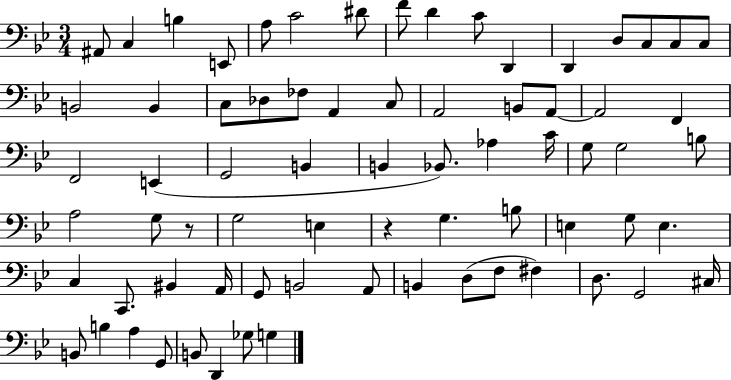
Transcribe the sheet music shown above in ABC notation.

X:1
T:
M:3/4
L:1/8
K:Bb clef=bass
^A,, C,2 =B,2 =E,, | A, C4 ^D | F D2 C D,,2 | D,,2 D, C, C, C, |
=B,,4 =B,,2 | C, _D, _F, A,,2 C, | A,,4 =B,, A,,- | A,,4 F,,2 |
F,,4 (=E,,2 | G,,4 =B,,2 | =B,,2 _B,,3/2) _A,2 C/2 | G, G,4 =B, |
A,4 G, z | G,4 =E,2 | z2 G,3 =B, | =E,2 G, =E,3 |
C,2 C,,3/2 ^B,,2 A,,/2 | G,, =B,,4 A,, | =B,,2 (D, F, ^F,2) | D,3/2 G,,4 ^C,/2 |
=B,, =B,2 A,2 G,, | =B,, D,,2 _G, =G,2 |]